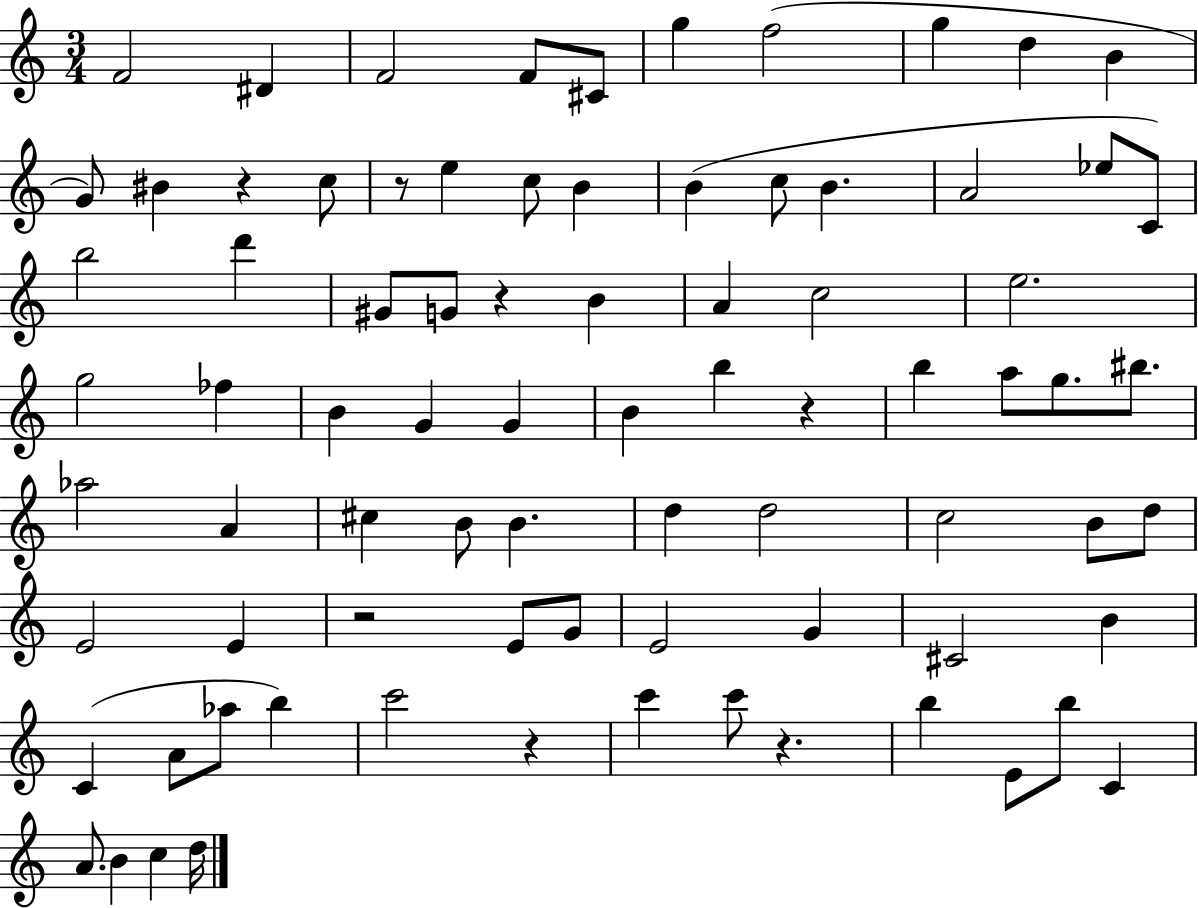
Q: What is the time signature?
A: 3/4